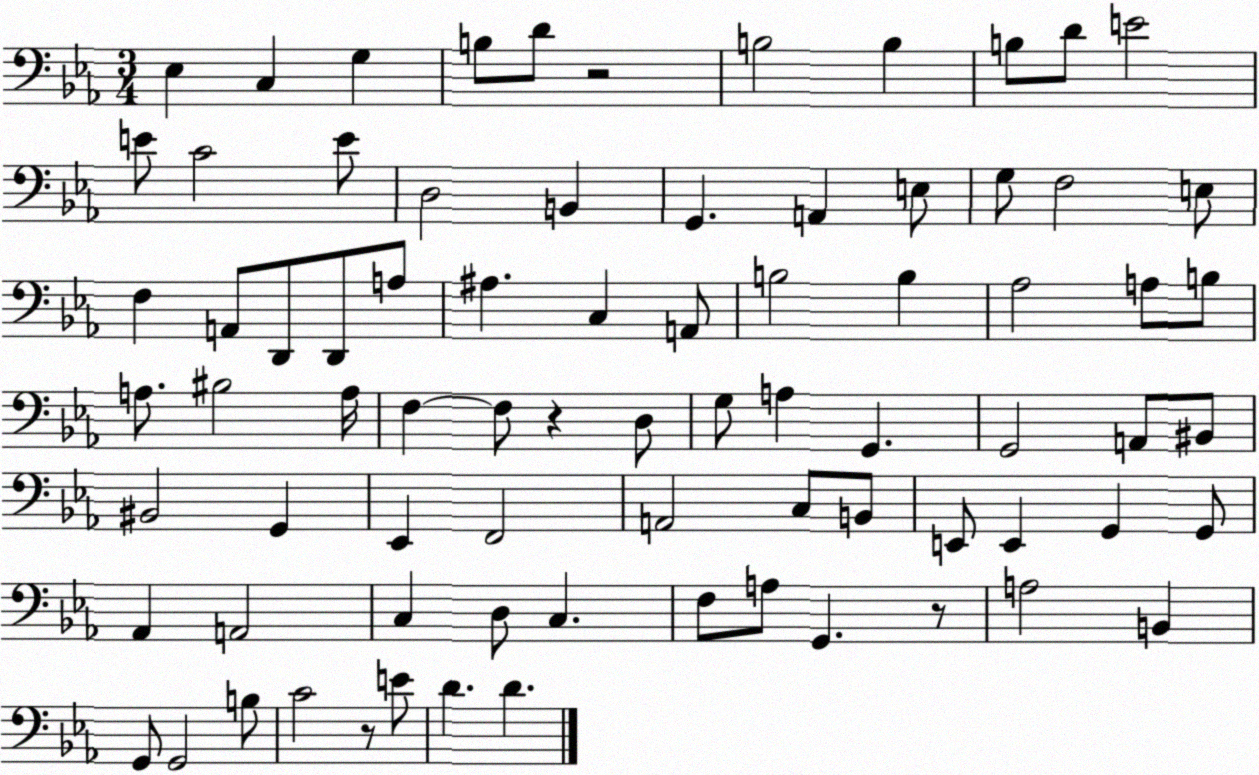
X:1
T:
M:3/4
L:1/8
K:Eb clef=bass
E,2 C,2 G,2 | =B, D z4 | =B,4 =B,2 | =B, D =E4 |
=E C4 =E | D,4 =B,,2 | G,,3 =A,,2 =E, | G, F,4 =E, |
F,2 =A,, D,, D,, =A, | ^A,3 C,2 =A,, | =B,4 =B,2 | A,4 =A, =B, |
=A,3/2 ^B,4 =A,/2 | F,2- F, z2 D, | G, =A,2 G,,3 | G,,4 =A,, ^B,, |
^B,,4 G,,2 | E,,2 F,,4 | =A,,4 C, =B,, | =E,, =E,,2 G,,2 G,, |
A,,2 =A,,4 | C,2 D, C,3 | F, =A, G,,3 z | =A,4 =B,,2 |
G,, G,,4 =B, | C4 z =E | D3 D3 |]